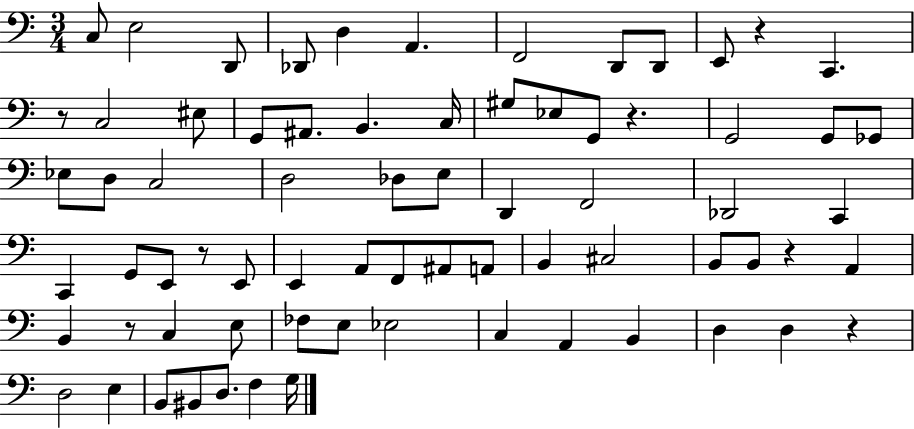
X:1
T:
M:3/4
L:1/8
K:C clef=bass
C, E,4 D,, | _D,, =D,2 A,,3 | F,,4 D,, D,, | E,, z2 C,,3 |
z C,4 ^E, | G,, ^A,,3/2 B,,3 C,/2 | ^G, _E, =G,, z3 | G,,4 G,, _G,, |
_E, D, C,4 | D,4 _D, E, | D,,2 F,,4 | _D,,4 C,,2 |
C,,2 G,, E,, z E,, | E,,2 A,, F,, ^A,, =A,, | B,,2 ^C,4 | B,, B,, z2 A,,2 |
B,,2 z C,2 E, | _F, E, _E,4 | C,2 A,,2 B,,2 | D,2 D,2 z2 |
D,4 E,2 | B,, ^B,, D,3/2 F,2 G,/2 |]